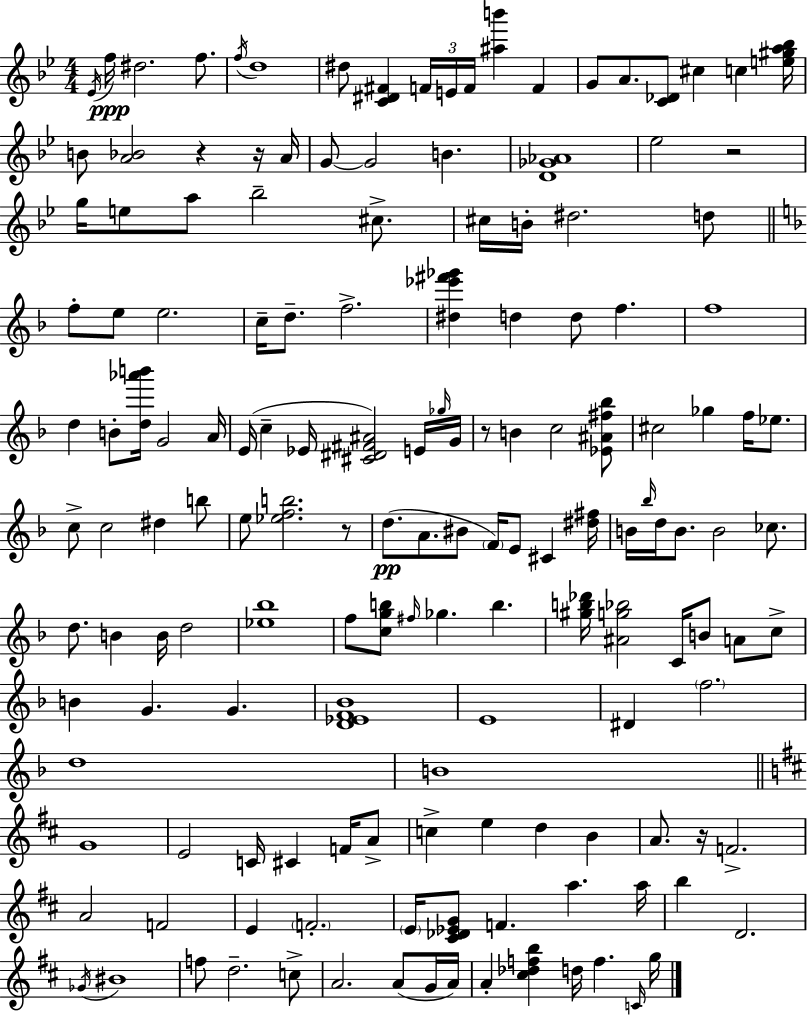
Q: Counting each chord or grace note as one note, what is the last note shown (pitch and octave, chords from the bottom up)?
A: G5